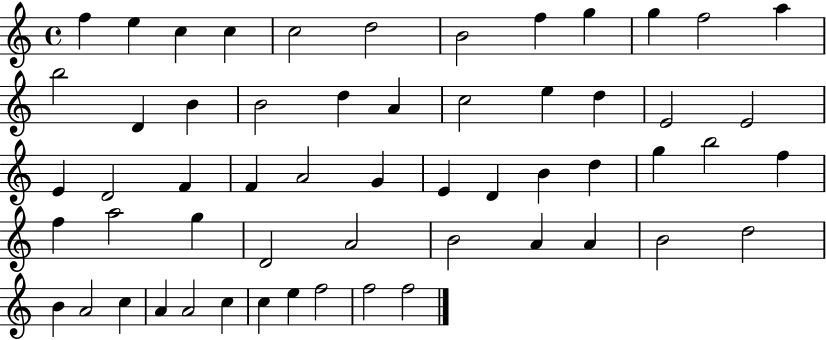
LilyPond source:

{
  \clef treble
  \time 4/4
  \defaultTimeSignature
  \key c \major
  f''4 e''4 c''4 c''4 | c''2 d''2 | b'2 f''4 g''4 | g''4 f''2 a''4 | \break b''2 d'4 b'4 | b'2 d''4 a'4 | c''2 e''4 d''4 | e'2 e'2 | \break e'4 d'2 f'4 | f'4 a'2 g'4 | e'4 d'4 b'4 d''4 | g''4 b''2 f''4 | \break f''4 a''2 g''4 | d'2 a'2 | b'2 a'4 a'4 | b'2 d''2 | \break b'4 a'2 c''4 | a'4 a'2 c''4 | c''4 e''4 f''2 | f''2 f''2 | \break \bar "|."
}